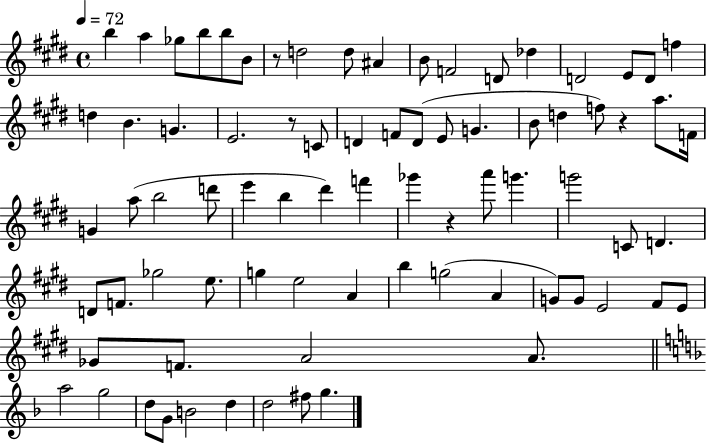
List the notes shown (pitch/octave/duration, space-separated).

B5/q A5/q Gb5/e B5/e B5/e B4/e R/e D5/h D5/e A#4/q B4/e F4/h D4/e Db5/q D4/h E4/e D4/e F5/q D5/q B4/q. G4/q. E4/h. R/e C4/e D4/q F4/e D4/e E4/e G4/q. B4/e D5/q F5/e R/q A5/e. F4/s G4/q A5/e B5/h D6/e E6/q B5/q D#6/q F6/q Gb6/q R/q A6/e G6/q. G6/h C4/e D4/q. D4/e F4/e. Gb5/h E5/e. G5/q E5/h A4/q B5/q G5/h A4/q G4/e G4/e E4/h F#4/e E4/e Gb4/e F4/e. A4/h A4/e. A5/h G5/h D5/e G4/e B4/h D5/q D5/h F#5/e G5/q.